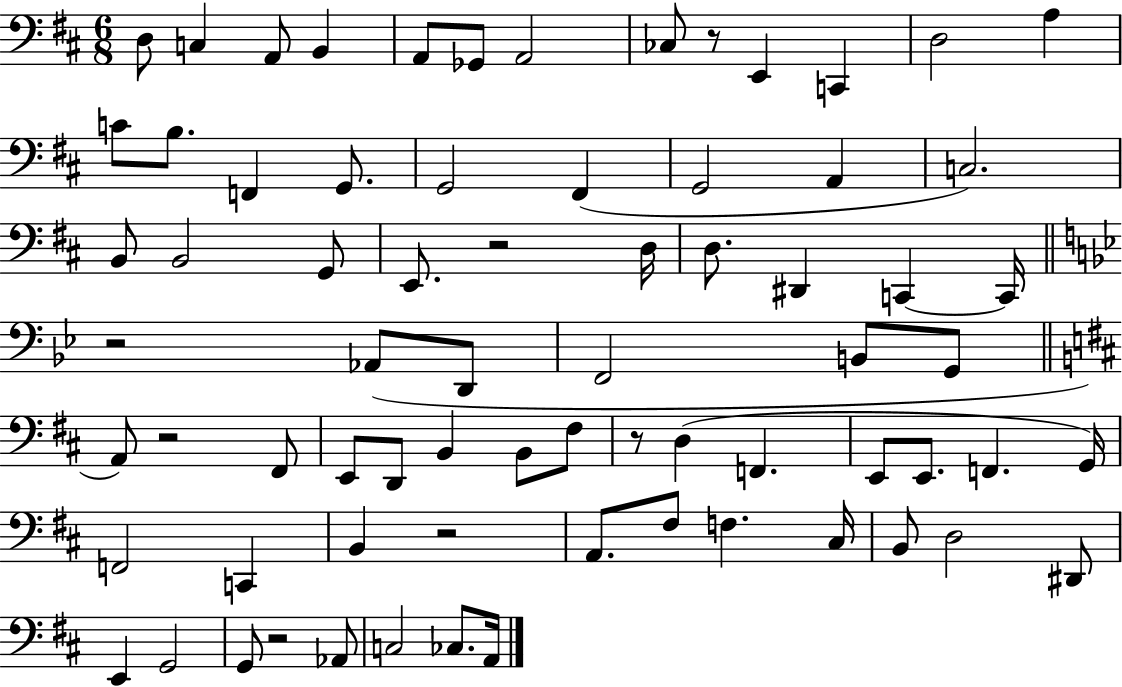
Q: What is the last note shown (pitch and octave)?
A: A2